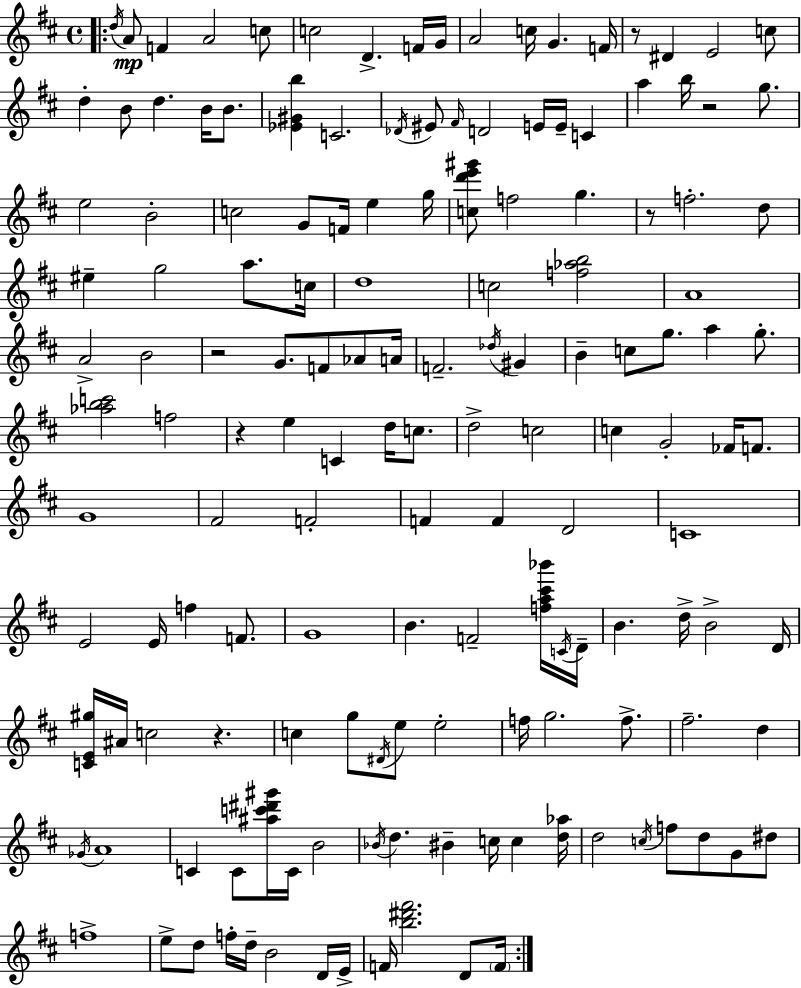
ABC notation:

X:1
T:
M:C
L:1/8
K:D
|: {/d/2} !mp!A =F2 A4 =c | =c4 !accent!D3 =F/2 G/2 | A4 =c/2 G3 =F/2 | z ^D2 E4 =c |
.d2 B d3 B/2 B3/2 | [_E^Gb]2 =C6 | {/_D/2} ^E {F/2} =D4 =E/2 !tenuto!=E/2 =C2 | a2 b/2 z4 g3/2 |
e4 .B4 | =c4 G =F/2 e2 g/2 | [=cd'e'^g'] =f4 =g3 | z .=f6 d |
!tenuto!^e2 g4 a3/2 =c/2 | d8 | =c4 [=f_ab]4 | A8 |
!accent!A4 B4 | z4 G3/2 =F _A =A/2 | !tenuto!=F6 {/_d/2} ^G2 | !tenuto!B2 =c g3/2 a2 .g3/2 |
[_ab=c']4 =f4 | z2 e2 =C2 d/2 =c3/2 | !accent!d4 =c4 | =c2 .G4 _F/2 =F3/2 |
G8 | F4 .=F4 | =F2 =F2 D4 | =C8 |
E4 E/2 =f2 =F3/2 | G8 | B3 !tenuto!=F4 [=fac'_b']/2 {/=C/2} !tenuto!D/2 | B3 !accent!d/2 !accent!B4 D/2 |
[=CE^g]/2 ^A/2 =c4 z3 | =c2 g {/^D/2} e .e4 | =f/2 g6 !accent!=f3/2 | !tenuto!f6 d2 |
{/_G/2} A8 | =C2 =C [^a=c'^d'^g']/2 =C/2 B4 | {/_B/2} d3 !tenuto!^B2 =c/2 =c2 [d_a]/2 | d4 {/=c/2} =f d G ^d |
!accent!=f8 | !accent!e d .=f/2 !tenuto!d/2 B4 D/2 !accent!E/2 | =F/2 [b^d'^f']6 =D =F/2 :|